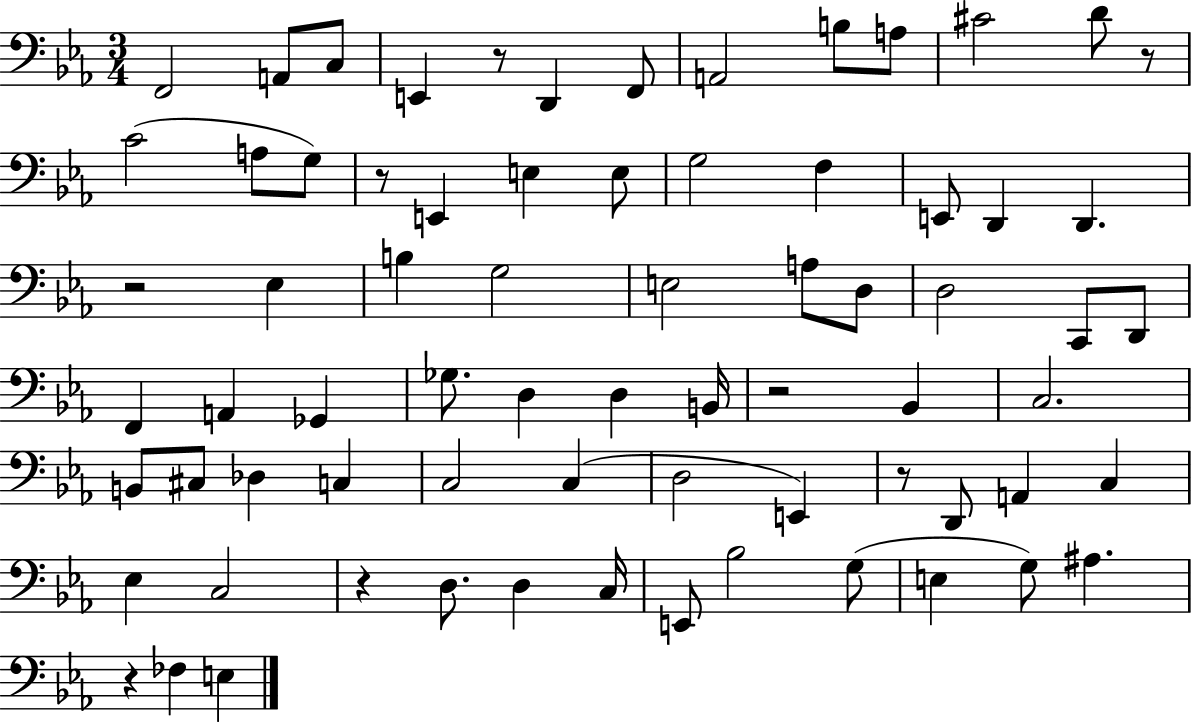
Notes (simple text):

F2/h A2/e C3/e E2/q R/e D2/q F2/e A2/h B3/e A3/e C#4/h D4/e R/e C4/h A3/e G3/e R/e E2/q E3/q E3/e G3/h F3/q E2/e D2/q D2/q. R/h Eb3/q B3/q G3/h E3/h A3/e D3/e D3/h C2/e D2/e F2/q A2/q Gb2/q Gb3/e. D3/q D3/q B2/s R/h Bb2/q C3/h. B2/e C#3/e Db3/q C3/q C3/h C3/q D3/h E2/q R/e D2/e A2/q C3/q Eb3/q C3/h R/q D3/e. D3/q C3/s E2/e Bb3/h G3/e E3/q G3/e A#3/q. R/q Fb3/q E3/q